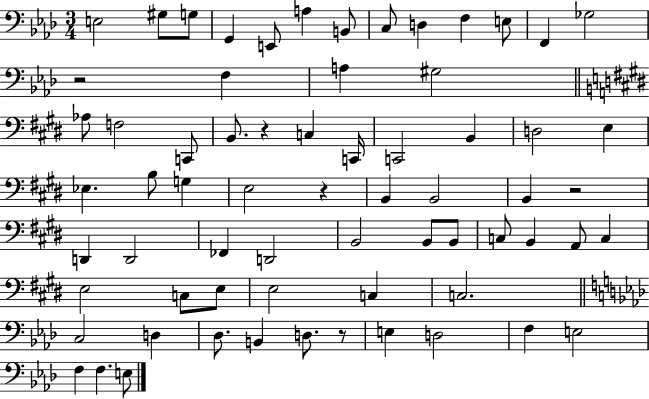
X:1
T:
M:3/4
L:1/8
K:Ab clef=bass
=E,4 ^G, =G, | G,,2 =E,, =A,2 =B,, | C, =D,2 F,2 =E, | F,,2 _G,4 |
z4 F,2 | =A,2 ^G,4 ||
K:E clef=bass
_A, =F,4 =C,, | B,,3/2 z2 =C,2 =C,,/2 | =C,,4 B,,2 | =D,4 E,2 |
_E,3 B, =G,2 | E,4 z2 | B,,2 B,,4 | B,,2 z4 |
=D,,2 =D,,4 | _F,,2 =D,,4 | B,,4 B,, B,, | =C, B,,2 A,, =C,2 |
E,4 =C, E, | E,4 =C,2 | =C,6 ||
K:Ab clef=bass
C,4 =D,2 | D,3/2 =B,,2 =D,3/2 z | =E,2 =D,4 | F,2 =E,4 |
F,2 F,3 =E, |]